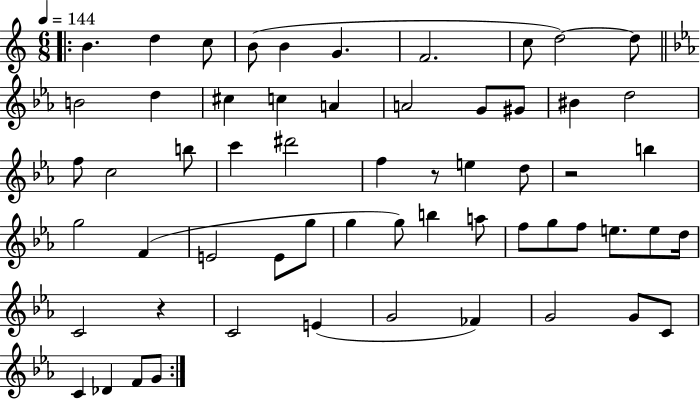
{
  \clef treble
  \numericTimeSignature
  \time 6/8
  \key c \major
  \tempo 4 = 144
  \repeat volta 2 { \bar ".|:" b'4. d''4 c''8 | b'8( b'4 g'4. | f'2. | c''8 d''2~) d''8 | \break \bar "||" \break \key c \minor b'2 d''4 | cis''4 c''4 a'4 | a'2 g'8 gis'8 | bis'4 d''2 | \break f''8 c''2 b''8 | c'''4 dis'''2 | f''4 r8 e''4 d''8 | r2 b''4 | \break g''2 f'4( | e'2 e'8 g''8 | g''4 g''8) b''4 a''8 | f''8 g''8 f''8 e''8. e''8 d''16 | \break c'2 r4 | c'2 e'4( | g'2 fes'4) | g'2 g'8 c'8 | \break c'4 des'4 f'8 g'8 | }
}